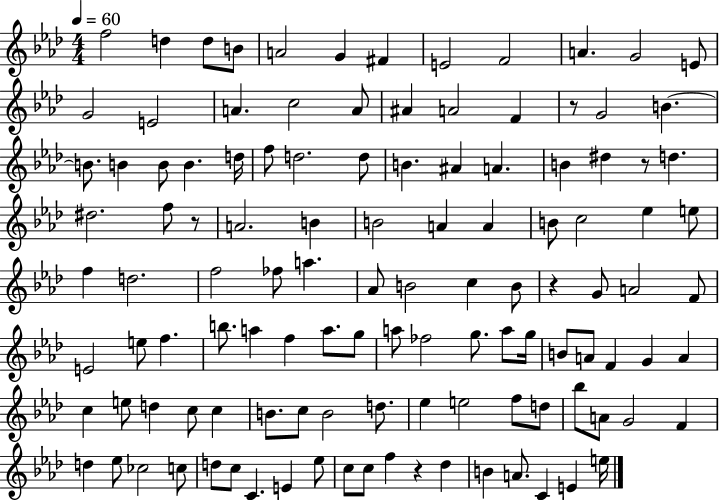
F5/h D5/q D5/e B4/e A4/h G4/q F#4/q E4/h F4/h A4/q. G4/h E4/e G4/h E4/h A4/q. C5/h A4/e A#4/q A4/h F4/q R/e G4/h B4/q. B4/e. B4/q B4/e B4/q. D5/s F5/e D5/h. D5/e B4/q. A#4/q A4/q. B4/q D#5/q R/e D5/q. D#5/h. F5/e R/e A4/h. B4/q B4/h A4/q A4/q B4/e C5/h Eb5/q E5/e F5/q D5/h. F5/h Fb5/e A5/q. Ab4/e B4/h C5/q B4/e R/q G4/e A4/h F4/e E4/h E5/e F5/q. B5/e. A5/q F5/q A5/e. G5/e A5/e Fb5/h G5/e. A5/e G5/s B4/e A4/e F4/q G4/q A4/q C5/q E5/e D5/q C5/e C5/q B4/e. C5/e B4/h D5/e. Eb5/q E5/h F5/e D5/e Bb5/e A4/e G4/h F4/q D5/q Eb5/e Cb5/h C5/e D5/e C5/e C4/q. E4/q Eb5/e C5/e C5/e F5/q R/q Db5/q B4/q A4/e. C4/q E4/q E5/s